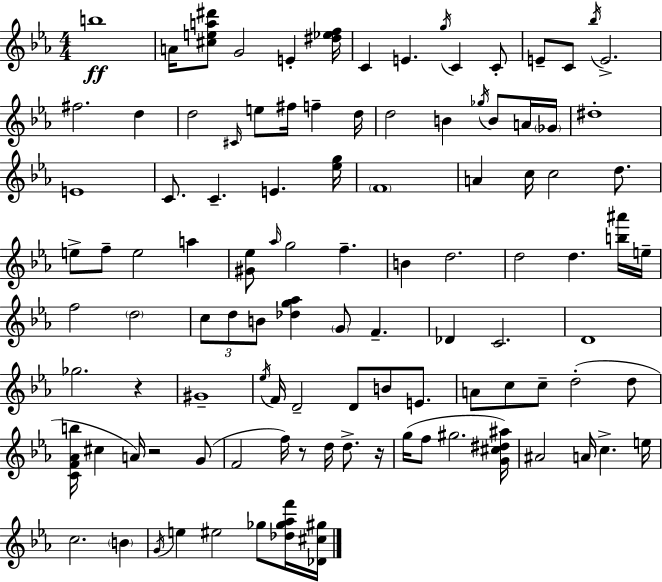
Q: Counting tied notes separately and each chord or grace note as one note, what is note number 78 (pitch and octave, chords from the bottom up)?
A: D5